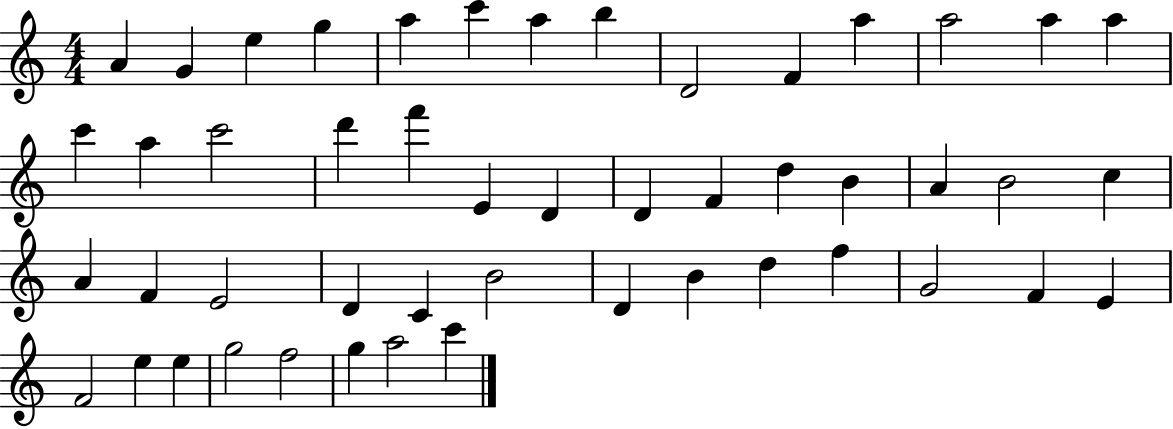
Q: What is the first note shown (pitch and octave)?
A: A4